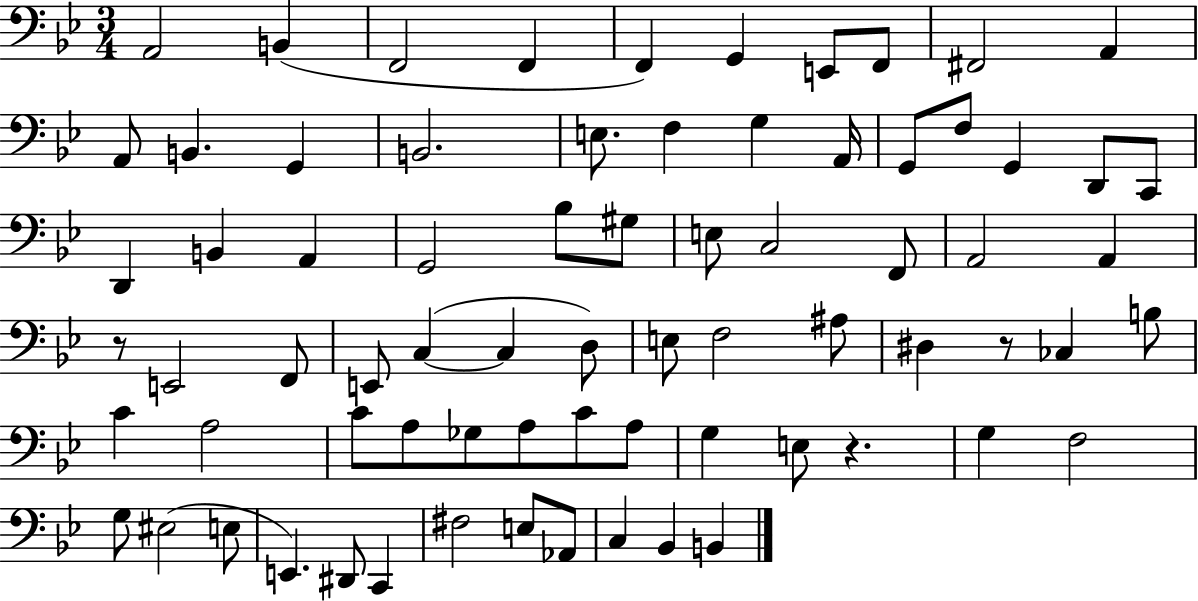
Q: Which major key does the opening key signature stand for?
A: Bb major